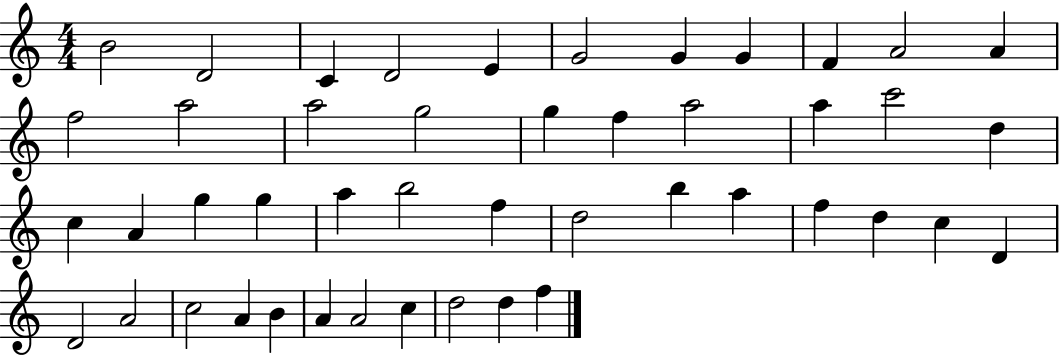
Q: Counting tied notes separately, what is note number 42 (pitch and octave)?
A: A4